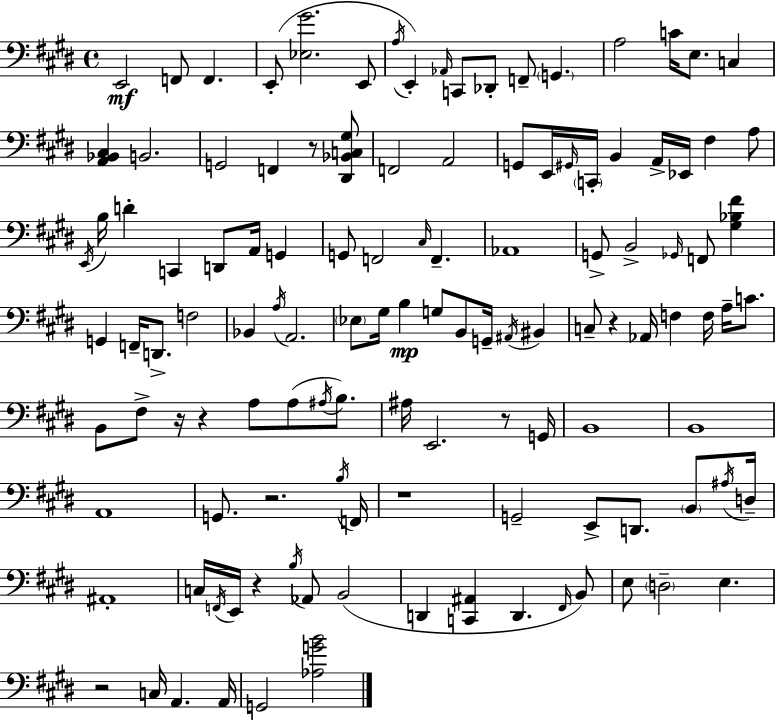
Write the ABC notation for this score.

X:1
T:
M:C
L:1/8
K:E clef=bass
!mf!E,,4 =F,, =F,,3 | (.E,, [_E,G]6 =E,, | {/A,/2} .E,,2) {_A,,/2} =C,, ._D,, !tenuto!=F,, =G,,3 | A,4 =C/2 E,3/2 =C,2 |
[A,,_B,,C,]2 =B,,6 | =G,,4 =F,,2 z [D,,_B,,=C,^G,] | =F,,4 A,,4 | =G,, E,,/2 {^G,,/2} .=C,,/2 B,,2 !accent!A,,/2 _E,,/2 F,2 A, |
{/E,,/2} B,/2 .=D2 =C,,2 =D,, A,,/2 =G,,2 | =G,, =F,,4 {C,/2} !tenuto!=F,,3 | _A,,8 | !accent!=G,, !accent!B,,4 {_G,,/2} =F,, [^G,_B,^F]2 |
=G,,2 !tenuto!=F,,/2 !accent!=D,,3/2 =F,4 | _B,,2 {/A,/2} A,,6 | _E, G,/2 !mp!B,2 =G, B,, !tenuto!=G,,/2 {/^A,,/2} ^B,,2 | !tenuto!=C, z2 _A,,/2 =F,2 =F,/2 !tenuto!=A,/2 =C3/2 |
B,, !accent!F, z/2 z2 A, (A, {/^A,/2} B,3/2) | ^A,/2 E,,6 z =G,,/2 | B,,8 | B,,8 |
A,,8 | =G,,3/2 z6 {/B,/2} =F,,/2 | z8 | !tenuto!=G,,4 !accent!E,, =D,,3/2 B,, {/^A,/2} !tenuto!=D,/2 |
.^A,,8 | =C,/2 {/=F,,/2} E,,/2 z2 {/B,/2} _A,, (B,,4 | =D,,2 [=C,,^A,,]2 =D,,3 {F,,/2} B,,) | E, !tenuto!=D,4 E,3 |
z4 =C,/2 A,,3 A,,/2 | =G,,4 [_A,=GB]4 |]